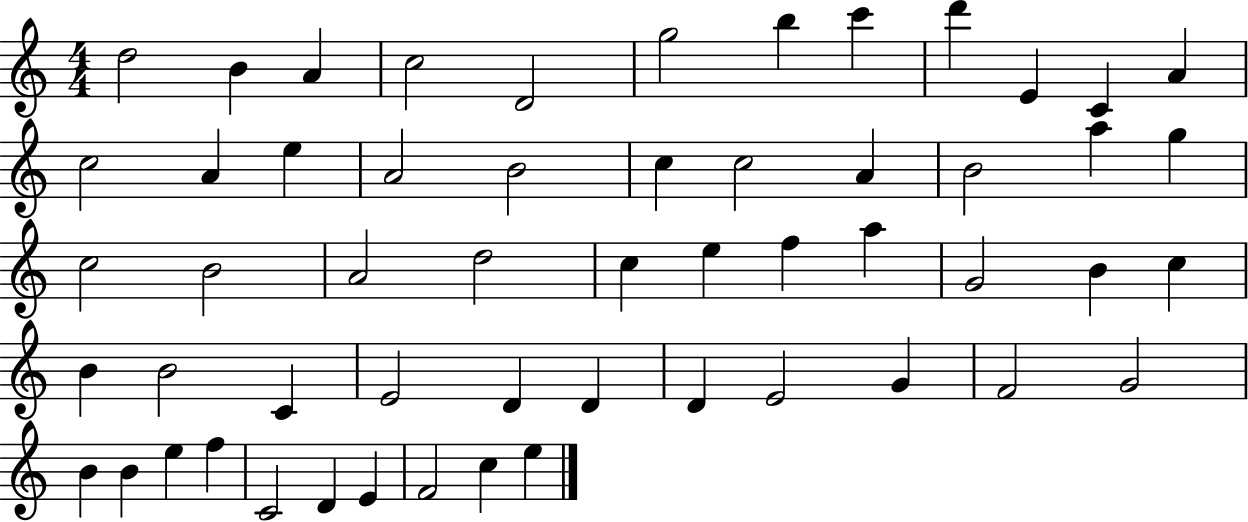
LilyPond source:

{
  \clef treble
  \numericTimeSignature
  \time 4/4
  \key c \major
  d''2 b'4 a'4 | c''2 d'2 | g''2 b''4 c'''4 | d'''4 e'4 c'4 a'4 | \break c''2 a'4 e''4 | a'2 b'2 | c''4 c''2 a'4 | b'2 a''4 g''4 | \break c''2 b'2 | a'2 d''2 | c''4 e''4 f''4 a''4 | g'2 b'4 c''4 | \break b'4 b'2 c'4 | e'2 d'4 d'4 | d'4 e'2 g'4 | f'2 g'2 | \break b'4 b'4 e''4 f''4 | c'2 d'4 e'4 | f'2 c''4 e''4 | \bar "|."
}